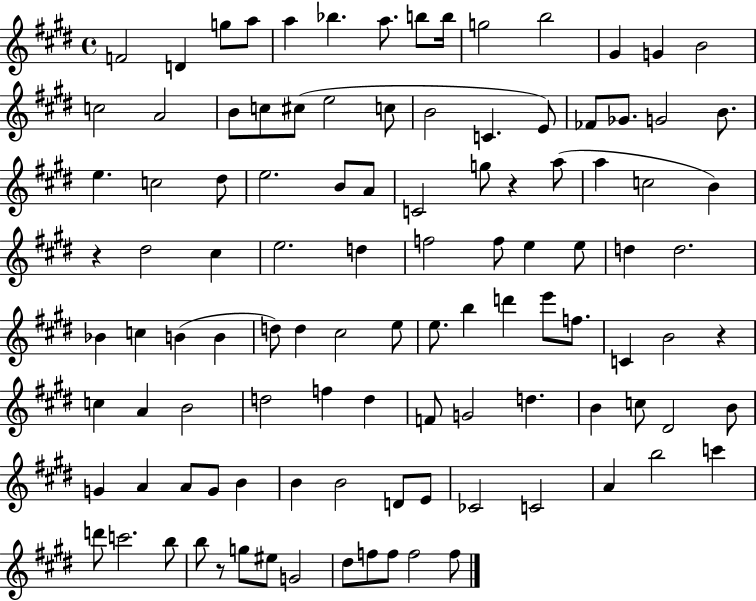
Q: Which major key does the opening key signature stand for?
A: E major